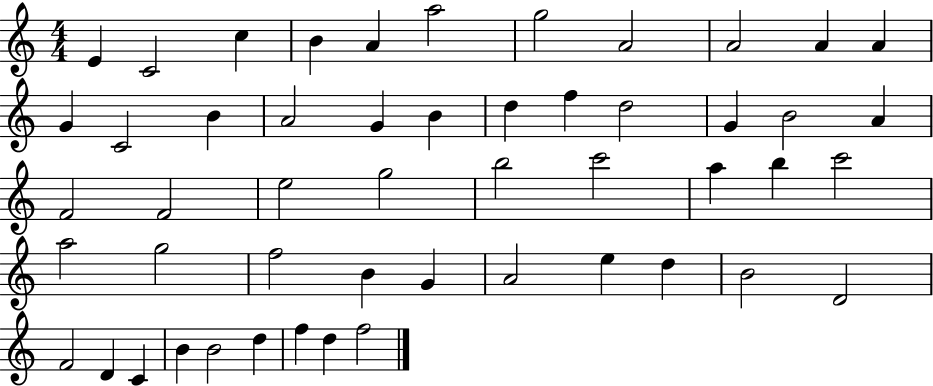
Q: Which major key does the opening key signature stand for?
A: C major